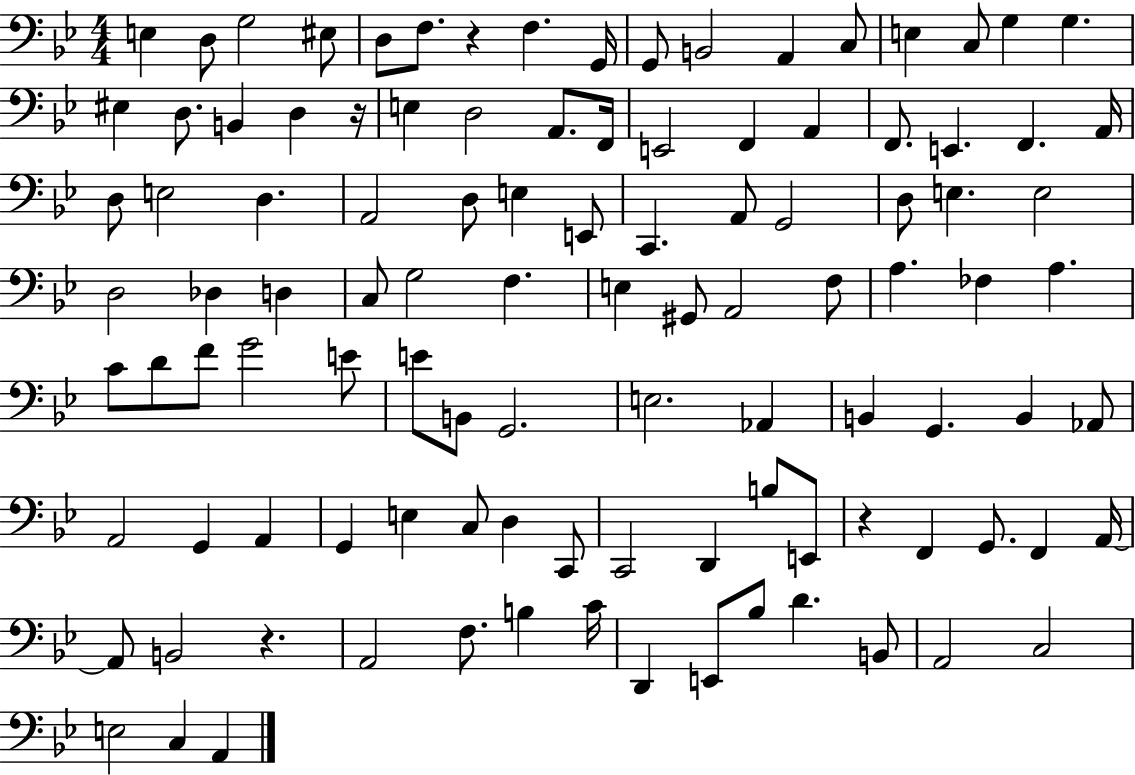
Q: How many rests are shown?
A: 4